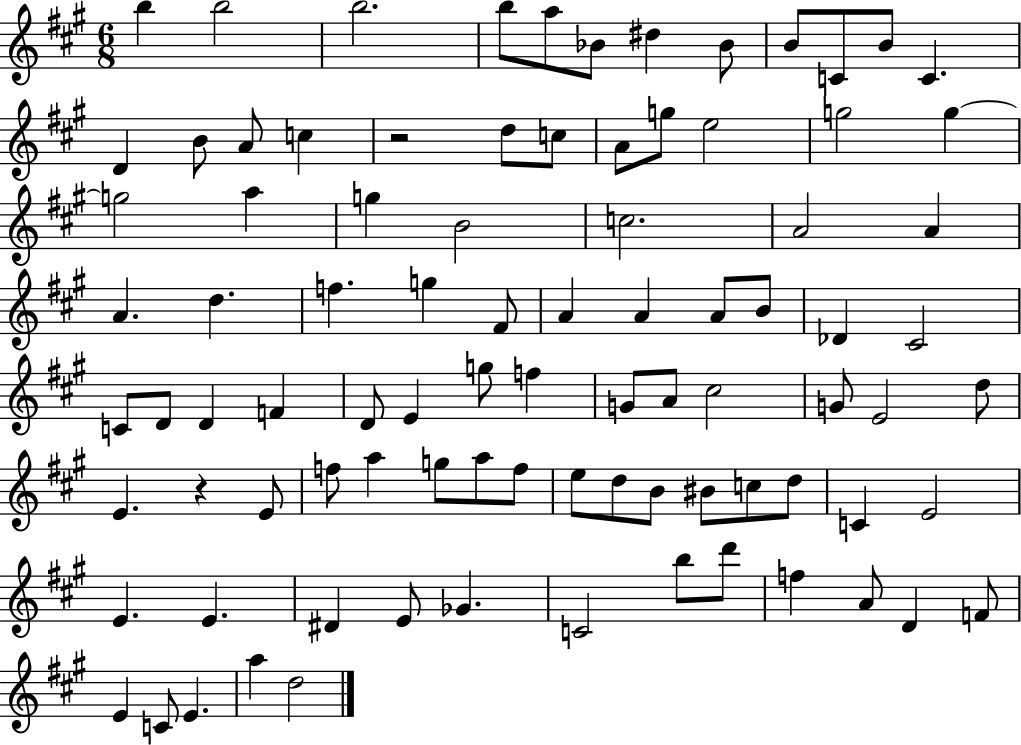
B5/q B5/h B5/h. B5/e A5/e Bb4/e D#5/q Bb4/e B4/e C4/e B4/e C4/q. D4/q B4/e A4/e C5/q R/h D5/e C5/e A4/e G5/e E5/h G5/h G5/q G5/h A5/q G5/q B4/h C5/h. A4/h A4/q A4/q. D5/q. F5/q. G5/q F#4/e A4/q A4/q A4/e B4/e Db4/q C#4/h C4/e D4/e D4/q F4/q D4/e E4/q G5/e F5/q G4/e A4/e C#5/h G4/e E4/h D5/e E4/q. R/q E4/e F5/e A5/q G5/e A5/e F5/e E5/e D5/e B4/e B#4/e C5/e D5/e C4/q E4/h E4/q. E4/q. D#4/q E4/e Gb4/q. C4/h B5/e D6/e F5/q A4/e D4/q F4/e E4/q C4/e E4/q. A5/q D5/h